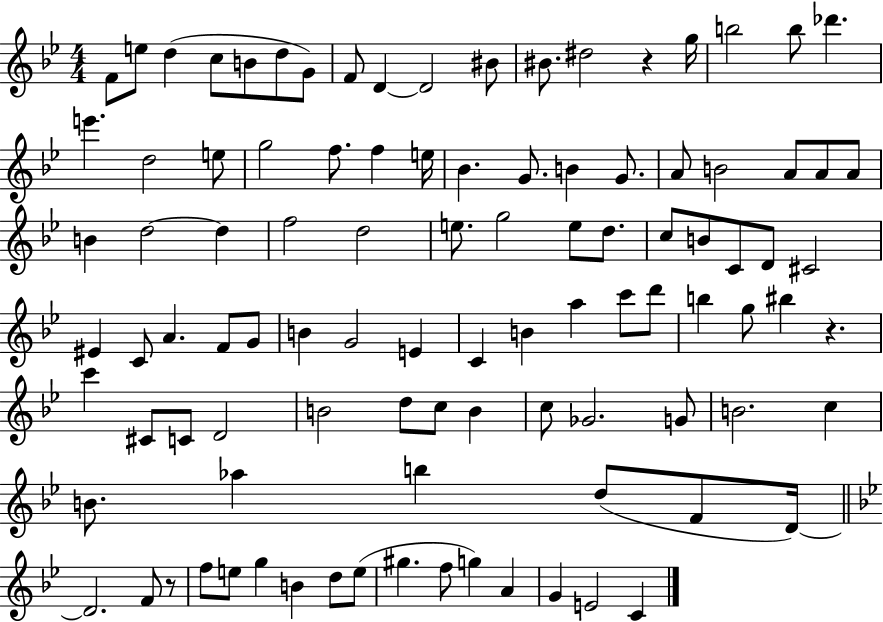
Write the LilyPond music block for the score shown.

{
  \clef treble
  \numericTimeSignature
  \time 4/4
  \key bes \major
  f'8 e''8 d''4( c''8 b'8 d''8 g'8) | f'8 d'4~ d'2 bis'8 | bis'8. dis''2 r4 g''16 | b''2 b''8 des'''4. | \break e'''4. d''2 e''8 | g''2 f''8. f''4 e''16 | bes'4. g'8. b'4 g'8. | a'8 b'2 a'8 a'8 a'8 | \break b'4 d''2~ d''4 | f''2 d''2 | e''8. g''2 e''8 d''8. | c''8 b'8 c'8 d'8 cis'2 | \break eis'4 c'8 a'4. f'8 g'8 | b'4 g'2 e'4 | c'4 b'4 a''4 c'''8 d'''8 | b''4 g''8 bis''4 r4. | \break c'''4 cis'8 c'8 d'2 | b'2 d''8 c''8 b'4 | c''8 ges'2. g'8 | b'2. c''4 | \break b'8. aes''4 b''4 d''8( f'8 d'16~) | \bar "||" \break \key bes \major d'2. f'8 r8 | f''8 e''8 g''4 b'4 d''8 e''8( | gis''4. f''8 g''4) a'4 | g'4 e'2 c'4 | \break \bar "|."
}